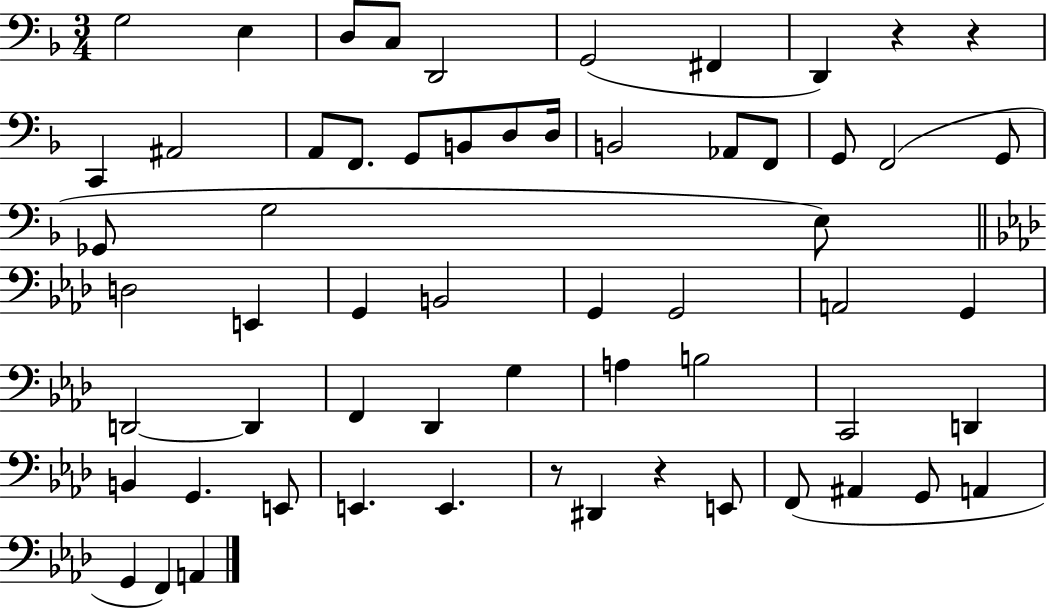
X:1
T:
M:3/4
L:1/8
K:F clef=bass
G,4 E,2 | D, C, D,,4 | (G,,4 ^F,,2 | D,,2) z2 z2 |
C,,2 ^A,,4 | A,, F,,3/2 G,, =B,, D, D,/2 | =B,,4 _A,, F,, | G,, (F,,4 G,, |
_G,, =G,4 E,) ||
K:Ab clef=bass
=D,4 =E,,2 | G,,2 =B,,4 | G,,2 G,,4 | =A,,4 G,,2 |
=D,,4- =D,,2 | F,,2 D,,2 G,2 | =A,2 =B,4 | C,,4 =D,,2 |
=B,,2 G,,3 =E,, | =E,,3 =E,,3 | z ^D,,2 z2 =E,, | (F,, ^A,,2 G,, =A,,2 |
G,,2 F,,2) =A,,2 |]